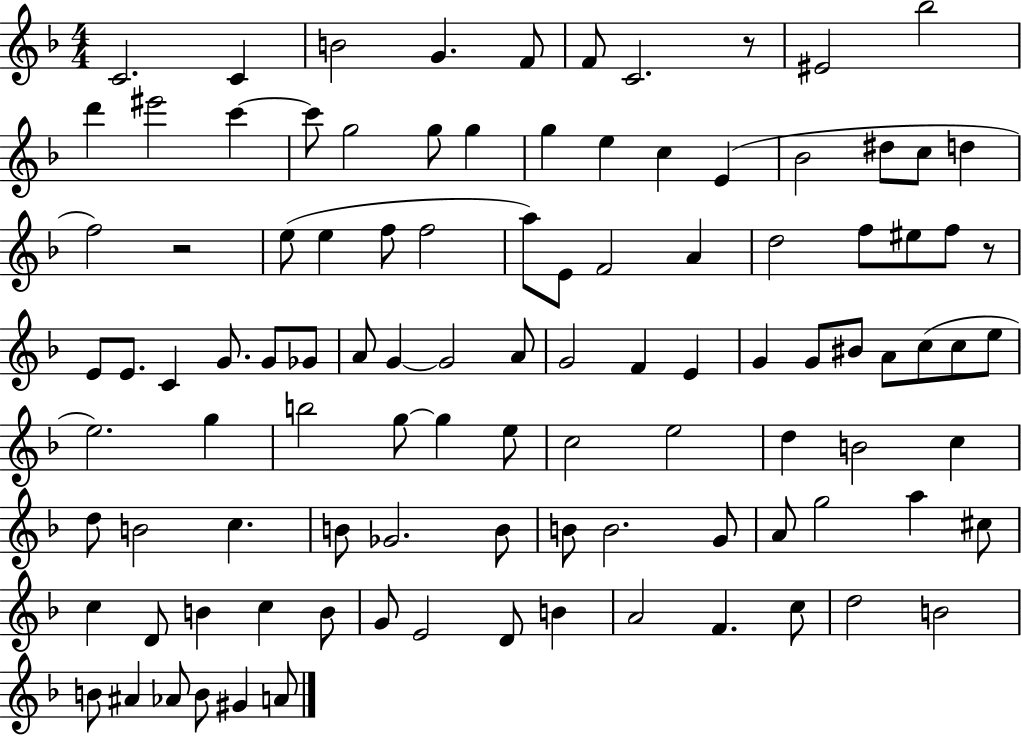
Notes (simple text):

C4/h. C4/q B4/h G4/q. F4/e F4/e C4/h. R/e E#4/h Bb5/h D6/q E#6/h C6/q C6/e G5/h G5/e G5/q G5/q E5/q C5/q E4/q Bb4/h D#5/e C5/e D5/q F5/h R/h E5/e E5/q F5/e F5/h A5/e E4/e F4/h A4/q D5/h F5/e E#5/e F5/e R/e E4/e E4/e. C4/q G4/e. G4/e Gb4/e A4/e G4/q G4/h A4/e G4/h F4/q E4/q G4/q G4/e B#4/e A4/e C5/e C5/e E5/e E5/h. G5/q B5/h G5/e G5/q E5/e C5/h E5/h D5/q B4/h C5/q D5/e B4/h C5/q. B4/e Gb4/h. B4/e B4/e B4/h. G4/e A4/e G5/h A5/q C#5/e C5/q D4/e B4/q C5/q B4/e G4/e E4/h D4/e B4/q A4/h F4/q. C5/e D5/h B4/h B4/e A#4/q Ab4/e B4/e G#4/q A4/e